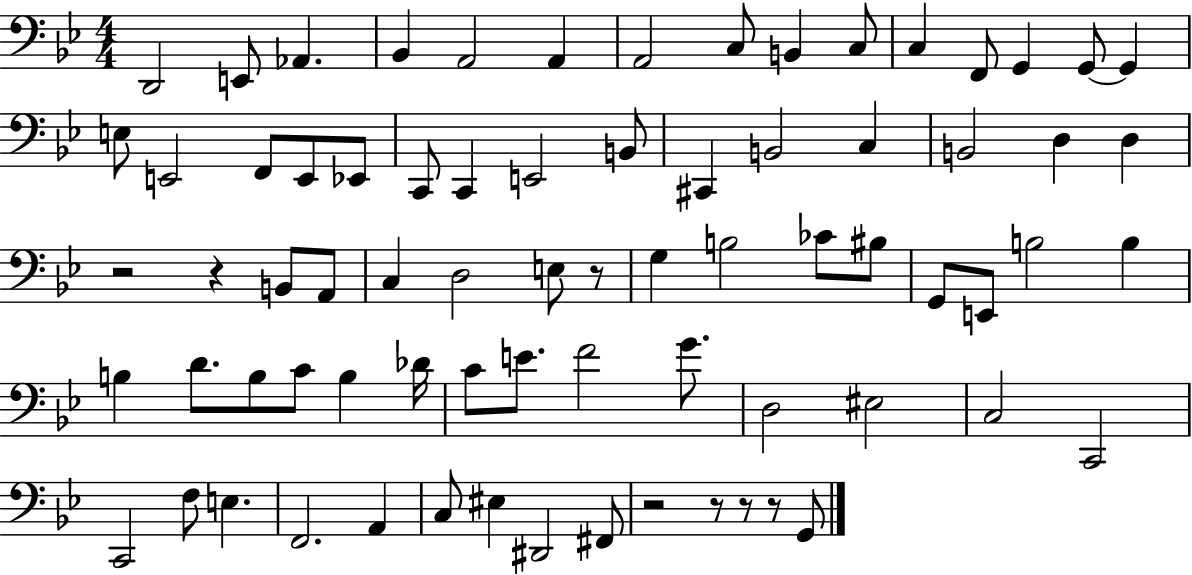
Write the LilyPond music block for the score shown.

{
  \clef bass
  \numericTimeSignature
  \time 4/4
  \key bes \major
  d,2 e,8 aes,4. | bes,4 a,2 a,4 | a,2 c8 b,4 c8 | c4 f,8 g,4 g,8~ g,4 | \break e8 e,2 f,8 e,8 ees,8 | c,8 c,4 e,2 b,8 | cis,4 b,2 c4 | b,2 d4 d4 | \break r2 r4 b,8 a,8 | c4 d2 e8 r8 | g4 b2 ces'8 bis8 | g,8 e,8 b2 b4 | \break b4 d'8. b8 c'8 b4 des'16 | c'8 e'8. f'2 g'8. | d2 eis2 | c2 c,2 | \break c,2 f8 e4. | f,2. a,4 | c8 eis4 dis,2 fis,8 | r2 r8 r8 r8 g,8 | \break \bar "|."
}